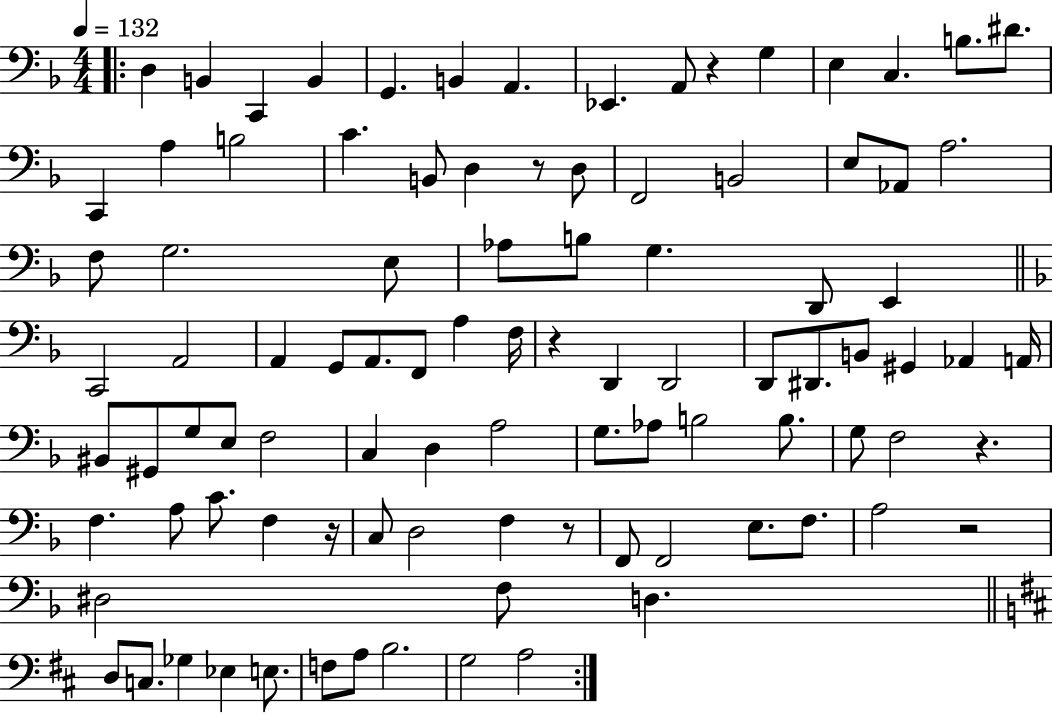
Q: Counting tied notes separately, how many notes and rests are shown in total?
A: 96